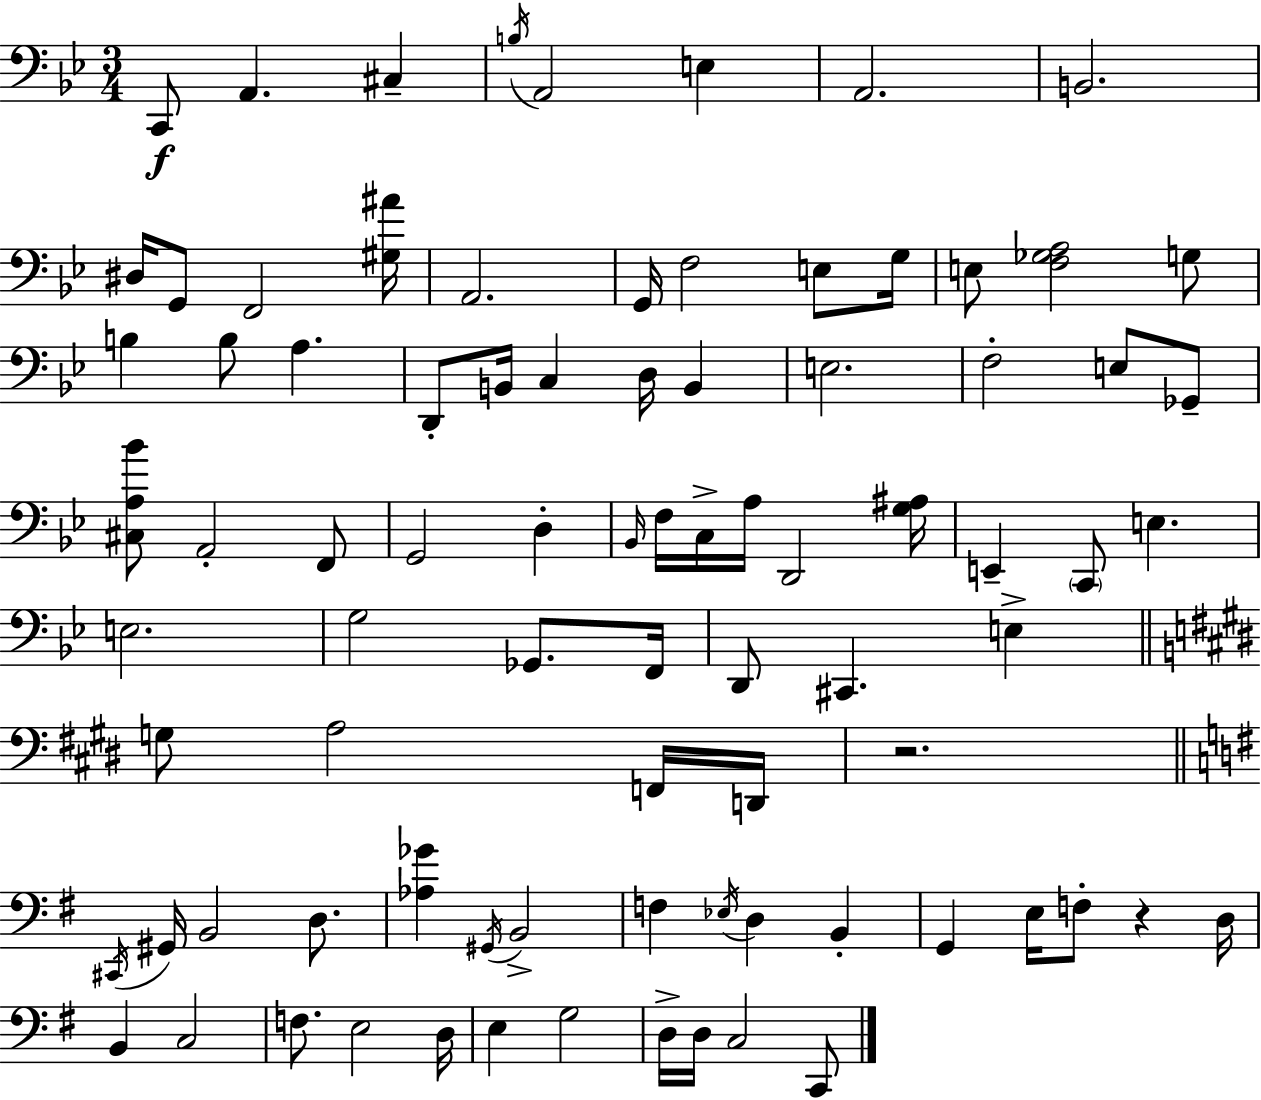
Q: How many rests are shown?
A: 2